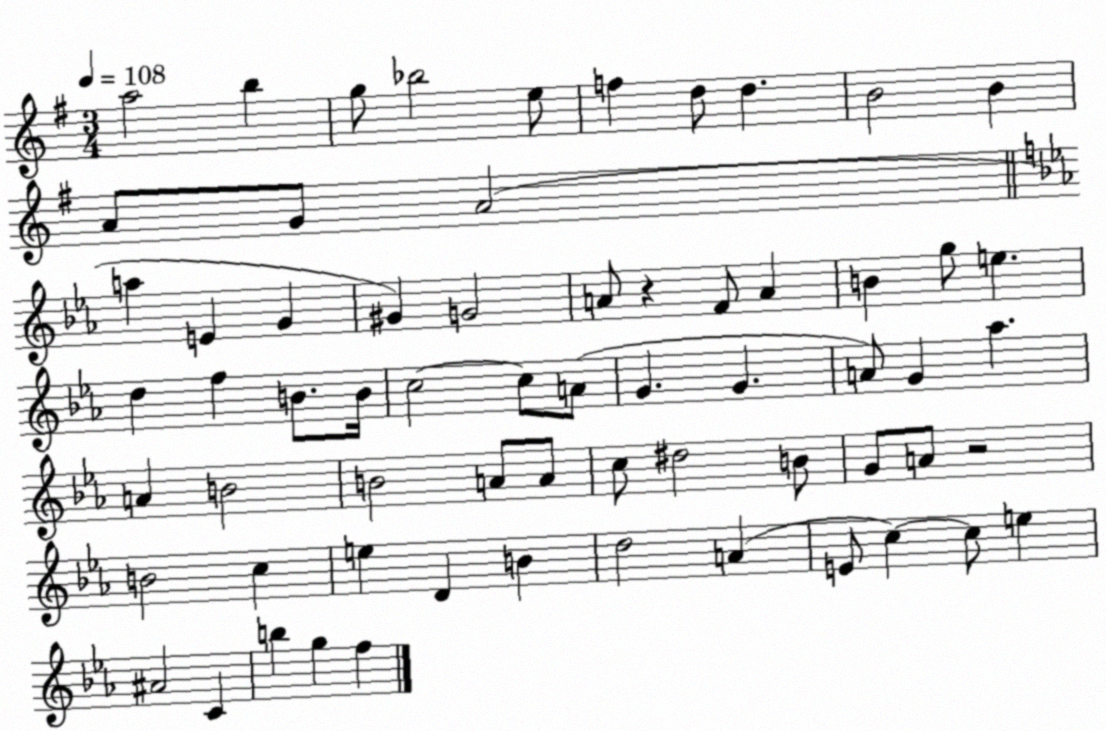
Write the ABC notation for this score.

X:1
T:
M:3/4
L:1/8
Q:1/4=108
K:G
a4 b2 | g _b4 e | =f2 d d3 | B4 B2 |
A G (A4 ||
K:Eb
=a2 =E2 G2 | ^G2) =G4 | =A z2 F =A2 | =B2 g =e3 |
d2 f2 =B3/2 =B/2 | c4- c (=A | G3 G3 | =A) G2 _a3 |
=A2 =B4 | =B4 =A =A | c ^d4 =B | G =A z4 |
=B4 c2 | =e2 D2 =B2 | d4 (=A2 | =E c2-) c =e2 |
^A4 C2 | =b2 g2 f2 |]